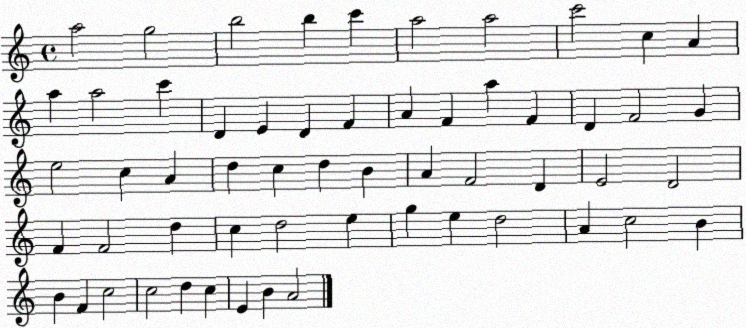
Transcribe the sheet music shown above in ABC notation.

X:1
T:
M:C
L:1/8
K:C
a4 g4 | b4 b2 c'2 | a4 a4 | c'4 c2 A2 |
a2 a4 c'2 | D2 E2 D2 F2 | A2 F2 a2 F2 | D2 F4 G2 |
e4 c2 A2 | d2 c2 d2 B2 | A2 F4 D2 | E4 D4 |
F2 F4 d2 | c2 d4 e2 | g2 e2 d4 | A2 c4 B2 |
B2 F2 c4 | c4 d2 c2 | E2 B2 A4 |]